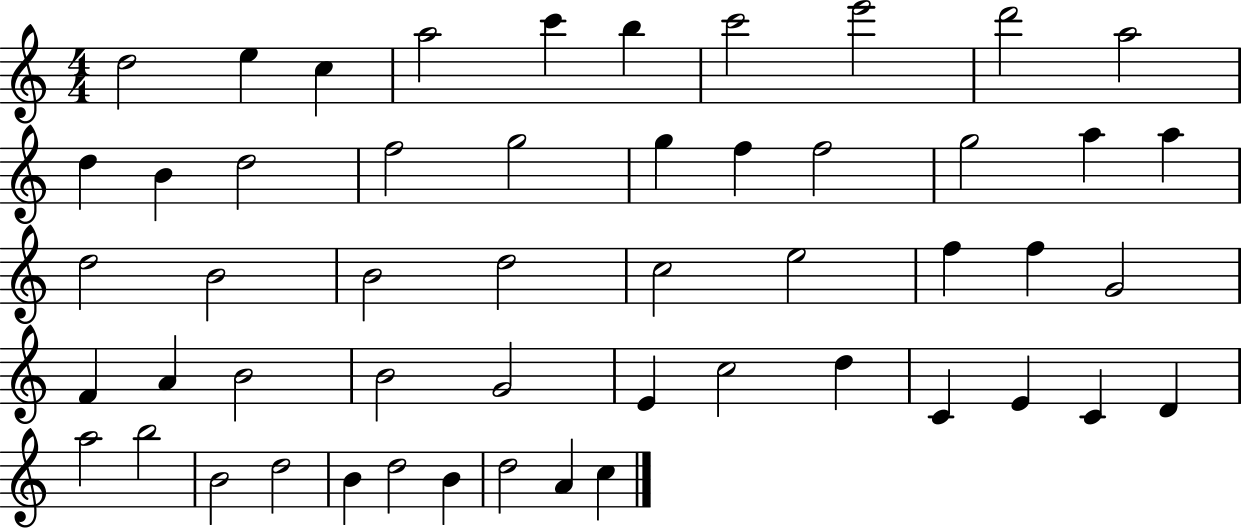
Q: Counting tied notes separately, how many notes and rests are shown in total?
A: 52